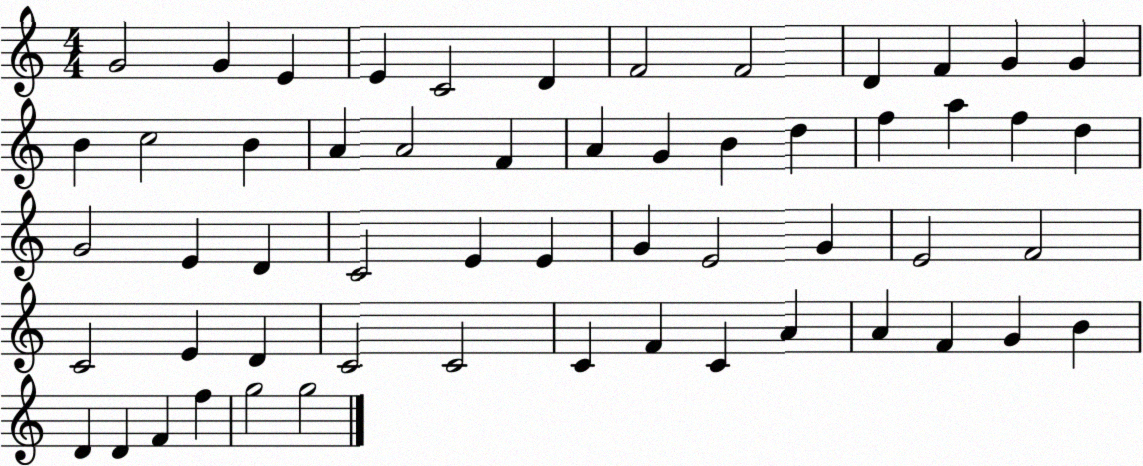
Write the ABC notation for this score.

X:1
T:
M:4/4
L:1/8
K:C
G4 G2 E2 | E2 C4 D2 | F4 F4 | D2 F2 G2 G2 |
B2 c4 B2 | A2 A4 F2 | A2 G2 B2 d2 | f2 a2 f2 d2 |
G4 E2 D2 | C4 E2 E2 | G2 E4 G2 | E4 F4 |
C4 E2 D2 | C4 C4 | C2 F2 C2 A2 | A2 F2 G2 B2 |
D2 D2 F2 f2 | g4 g4 |]